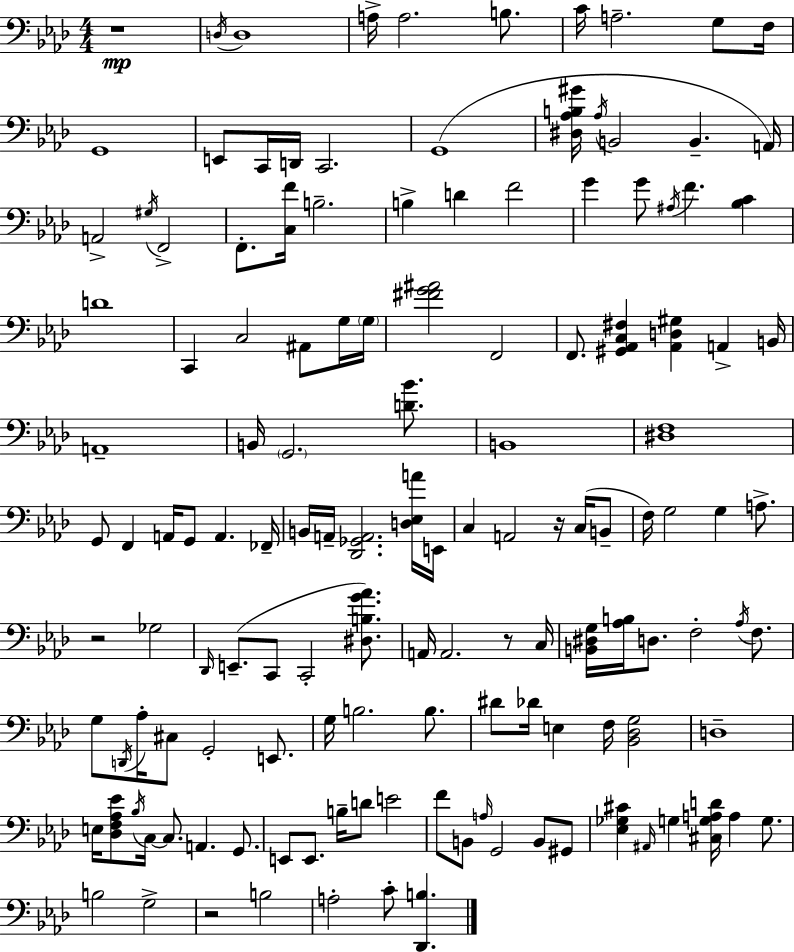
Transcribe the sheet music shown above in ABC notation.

X:1
T:
M:4/4
L:1/8
K:Ab clef=bass
!mp!z8 | {/=D,/2} =D,8 | !accent!=A,/2 =A,6 =B,3/2 | C/2 !tenuto!=A,6 G, F,/2 |
G,,8 | =E,, C,,/2 =D,,/2 C,,6 | (G,,8 | [^D,A,=B,^G]/2 {/A,/2} =B,,4 !tenuto!=B,,3 =A,,/2) |
!accent!=A,,4 {/^G,/2} !accent!F,,4 | .F,,3/2 [C,F]/2 !tenuto!=B,6 | !accent!=B,2 =D2 F4 | G2 G {/^A,/2} F3 [B,C]2 |
=D8 | C,,2 C,4 ^A,, G,/2 G,/2 | [^FG^A]4 =F,,4 | F,,3/2 [^G,,A,,C,^F,]2 [A,,=D,^G,]2 !accent!=A,,2 =B,,/2 |
!tenuto!=A,,8 | =B,,/2 G,,6 [=D_B]3/2 | =B,,8 | [^D,F,]8 |
G,, F,,2 =A,,/2 G,, =A,,3 !tenuto!_F,,/2 | =B,,/2 !tenuto!=A,,/2 [D,,_G,,=A,,]6 [=D,E,=A]/2 =E,,/2 | C,2 =A,,4 z/2 (C,/2 !tenuto!=B,, | F,/2) G,4 G,2 !accent!=A,3/2 |
z4 _G,4 | {D,,/2} (!tenuto!=E,,3/2 C,, .C,,4 [^D,=B,GA]3/2) | =A,,/2 =A,,6 z C,/2 | [=B,,^D,G,]/2 [A,=B,]/2 =D,3/2 .F,4 {/A,/2} F,3/2 |
G, {/=D,,/2} .A,/2 ^C, .G,,4 =E,,3/2 | G,/2 =B,6 =B,3/2 | ^D _D/2 =E,2 F,/2 [B,,_D,G,]4 | !tenuto!=D,8 |
=E,/2 [D,F,A,_E] {/B,/2} C,/2- C,3/2 =A,,3 G,,3/2 | =E,, =E,,3/2 !tenuto!=B,/2 =D =E4 | F =B,, {=A,/2} G,,4 =B,, ^G,, | [E,_G,^C]2 {^A,,/2} =G,2 [^C,=G,=A,=D]/2 =A,2 =G,3/2 |
=B,4 !accent!G,4 | z4 =B,4 | .=A,4 .C [D,,=B,]3 |]